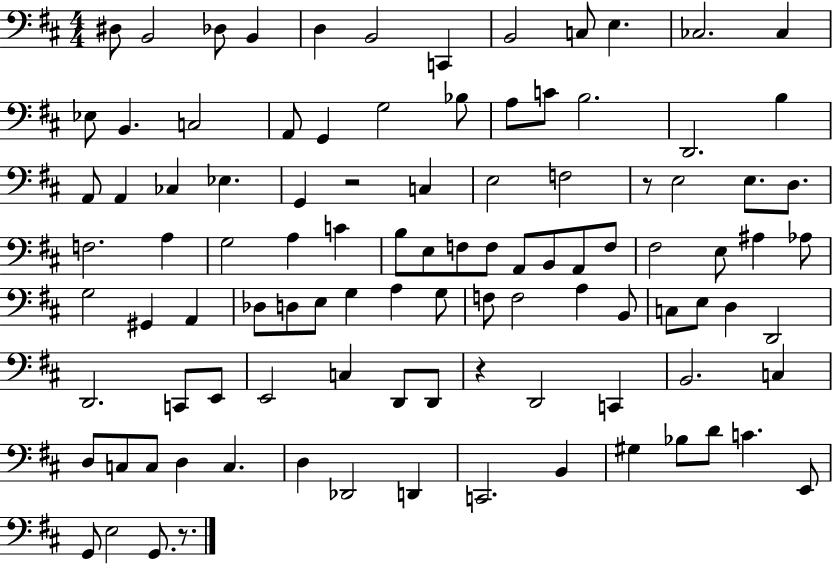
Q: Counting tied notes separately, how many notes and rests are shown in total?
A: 102